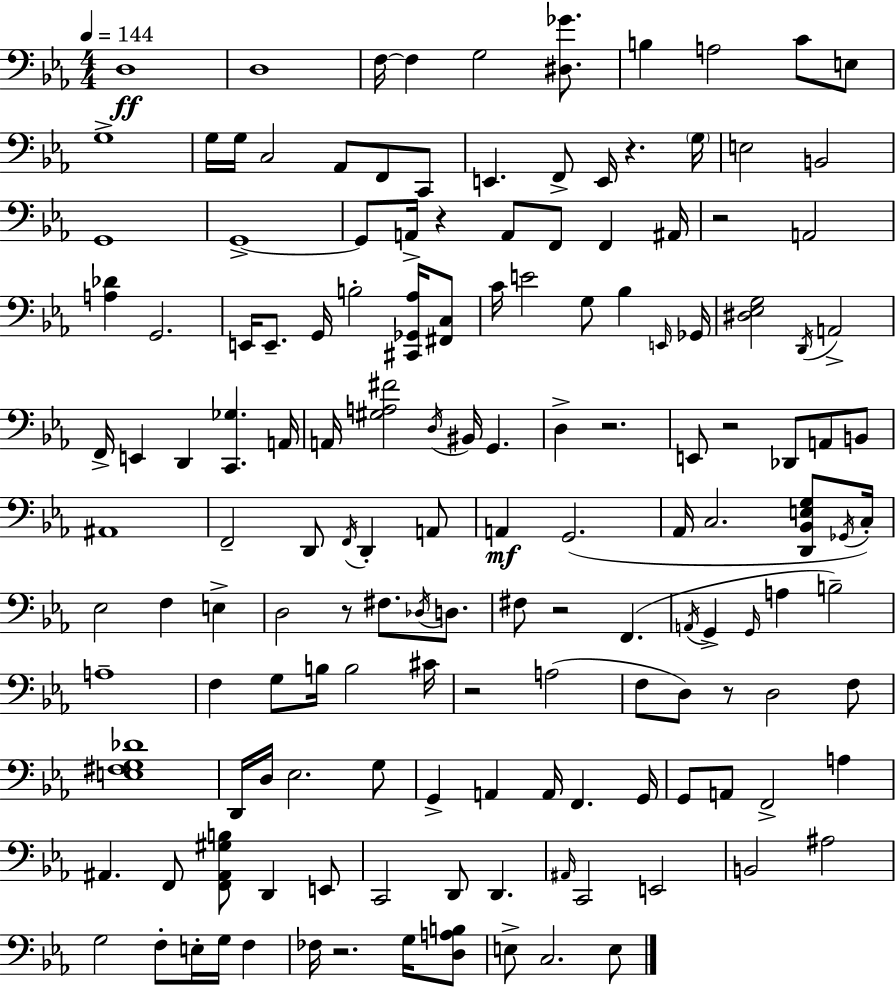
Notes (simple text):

D3/w D3/w F3/s F3/q G3/h [D#3,Gb4]/e. B3/q A3/h C4/e E3/e G3/w G3/s G3/s C3/h Ab2/e F2/e C2/e E2/q. F2/e E2/s R/q. G3/s E3/h B2/h G2/w G2/w G2/e A2/s R/q A2/e F2/e F2/q A#2/s R/h A2/h [A3,Db4]/q G2/h. E2/s E2/e. G2/s B3/h [C#2,Gb2,Ab3]/s [F#2,C3]/e C4/s E4/h G3/e Bb3/q {E2/s} Gb2/s [D#3,Eb3,G3]/h {D2/s} A2/h F2/s E2/q D2/q [C2,Gb3]/q. A2/s A2/s [G#3,A3,F#4]/h {D3/s} B#2/s G2/q. D3/q R/h. E2/e R/h Db2/e A2/e B2/e A#2/w F2/h D2/e {F2/s} D2/q A2/e A2/q G2/h. Ab2/s C3/h. [D2,Bb2,E3,G3]/e {Gb2/s} C3/s Eb3/h F3/q E3/q D3/h R/e F#3/e. {Db3/s} D3/e. F#3/e R/h F2/q. {A2/s} G2/q {G2/s} A3/q B3/h A3/w F3/q G3/e B3/s B3/h C#4/s R/h A3/h F3/e D3/e R/e D3/h F3/e [E3,F#3,G3,Db4]/w D2/s D3/s Eb3/h. G3/e G2/q A2/q A2/s F2/q. G2/s G2/e A2/e F2/h A3/q A#2/q. F2/e [F2,A#2,G#3,B3]/e D2/q E2/e C2/h D2/e D2/q. {A#2/s} C2/h E2/h B2/h A#3/h G3/h F3/e E3/s G3/s F3/q Fb3/s R/h. G3/s [D3,A3,B3]/e E3/e C3/h. E3/e